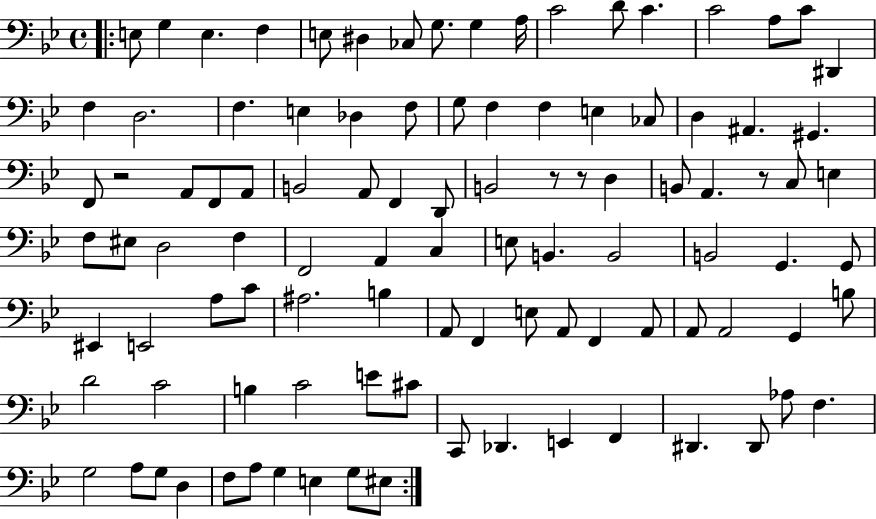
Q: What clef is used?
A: bass